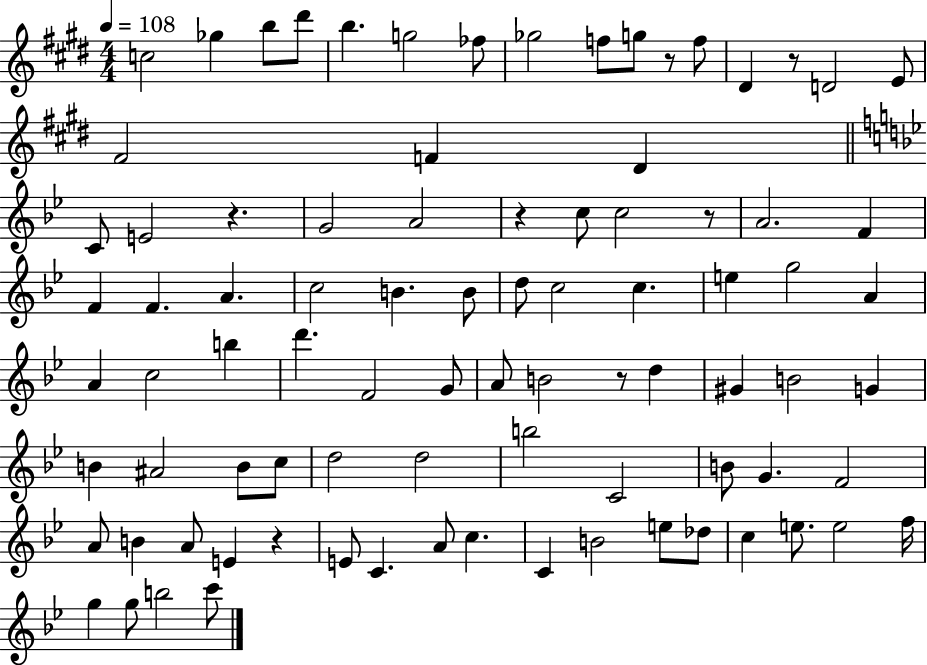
{
  \clef treble
  \numericTimeSignature
  \time 4/4
  \key e \major
  \tempo 4 = 108
  c''2 ges''4 b''8 dis'''8 | b''4. g''2 fes''8 | ges''2 f''8 g''8 r8 f''8 | dis'4 r8 d'2 e'8 | \break fis'2 f'4 dis'4 | \bar "||" \break \key g \minor c'8 e'2 r4. | g'2 a'2 | r4 c''8 c''2 r8 | a'2. f'4 | \break f'4 f'4. a'4. | c''2 b'4. b'8 | d''8 c''2 c''4. | e''4 g''2 a'4 | \break a'4 c''2 b''4 | d'''4. f'2 g'8 | a'8 b'2 r8 d''4 | gis'4 b'2 g'4 | \break b'4 ais'2 b'8 c''8 | d''2 d''2 | b''2 c'2 | b'8 g'4. f'2 | \break a'8 b'4 a'8 e'4 r4 | e'8 c'4. a'8 c''4. | c'4 b'2 e''8 des''8 | c''4 e''8. e''2 f''16 | \break g''4 g''8 b''2 c'''8 | \bar "|."
}